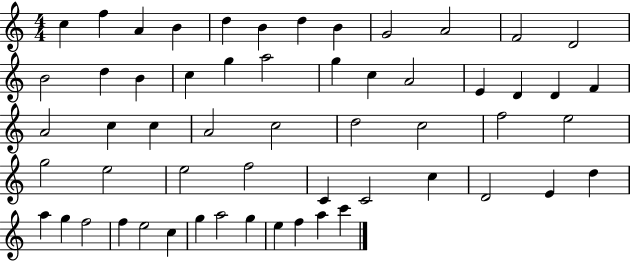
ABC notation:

X:1
T:
M:4/4
L:1/8
K:C
c2 f2 A2 B2 | d2 B2 d2 B2 | G4 A4 | F4 D4 |
B4 d2 B2 | c2 g2 a4 | g2 c2 A4 | E2 D2 D2 F2 |
A4 c2 c2 | A4 c4 | d4 c4 | f4 e4 |
g4 e4 | e4 f4 | C2 C4 c2 | D4 E2 d2 |
a2 g2 f4 | f2 e4 c2 | g2 a4 g2 | e2 f2 a2 c'2 |]